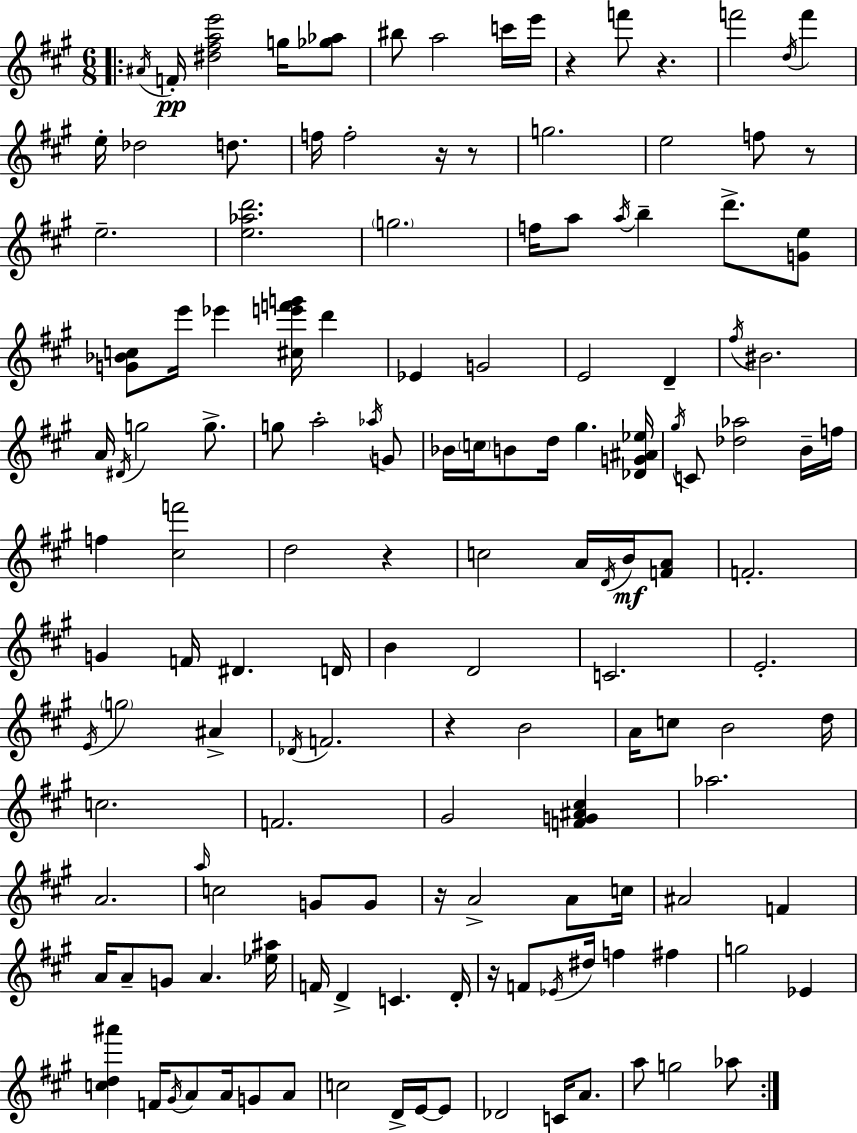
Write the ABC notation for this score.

X:1
T:
M:6/8
L:1/8
K:A
|: {/^A/2} !pp!.=F/2 [^d^f=ae']4 =g/2 [_g_a] | ^b a4 =c'/2 e'/2 | z2 =f' z3 | =f'4 {/d/2} =f'2 |
.e/2 _d4 =d3/2 | =f/2 .=f4 z/2 z | =g6 | e4 =f z |
!tenuto!e6 | [e_ad']6 | =g6 | =f/2 a {/a/2} !tenuto!b2 !accent!d'3/2 [=Ge] |
[=G_B=c] e'/2 _e'2 [^c=e'=f'=g']/2 d'2 | _E2 =G4 | E4 !tenuto!D2 | {/f/2} ^B6 |
A/2 {/^D/2} =g4 !accent!=g3/2 | =g .a4 {/_a/2} =G | _B/2 =c/2 =B d/2 g3 [_D=G^A_e]/2 | {/g/2} =C [_d_a]4 !tenuto!B/2 =f/2 |
=f2 [c=f']4 | d4 z2 | =c4 A/2 {/D/2} !mf!B/2 [=FA] | .=F6 |
=G2 =F/2 ^D3 =D/2 | B2 D4 | =C6 | .E6 |
{/E/2} =g4 !accent!^A2 | {/_D/2} =F6 | z2 B4 | A/2 =c B4 d/2 |
=c6 | =F6 | G4 [=F=G^Ac]2 | _a6 |
A6 | {a/2} =c4 =G =G | z/2 !accent!A4 A =c/2 | ^A4 =F2 |
A/2 !tenuto!A =G A3 [_e^a]/2 | =F/2 !accent!D2 =C3 .D/2 | z/2 =F {/_E/2} ^d/2 =f2 ^f2 | =g4 _E2 |
[=cd^a']2 =F/2 {/G/2} =A =A/2 =G =A | =c4 !accent!D/2 E/2- E | _D4 =C/2 A3/2 | a =g4 _a :|